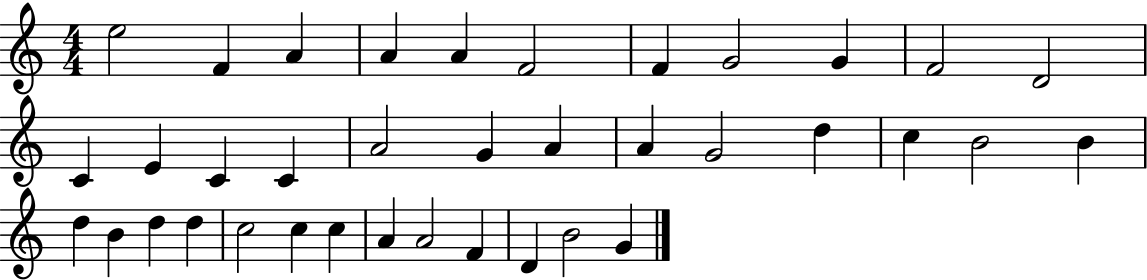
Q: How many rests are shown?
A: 0